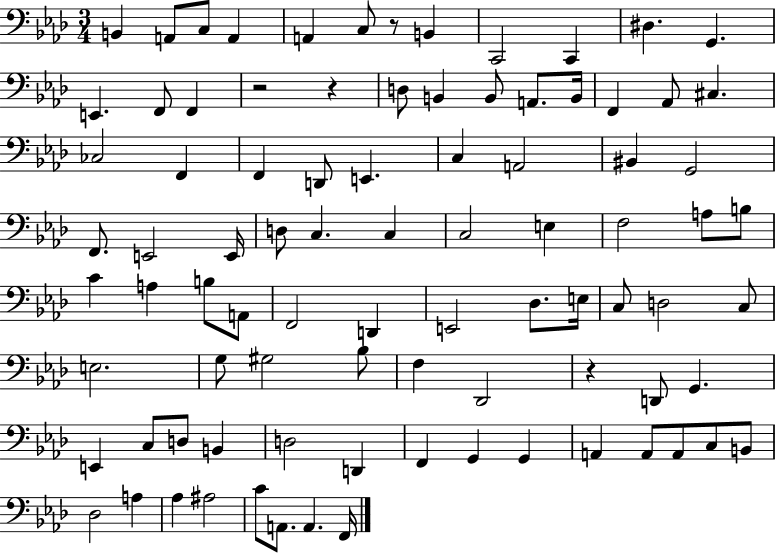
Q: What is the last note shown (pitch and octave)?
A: F2